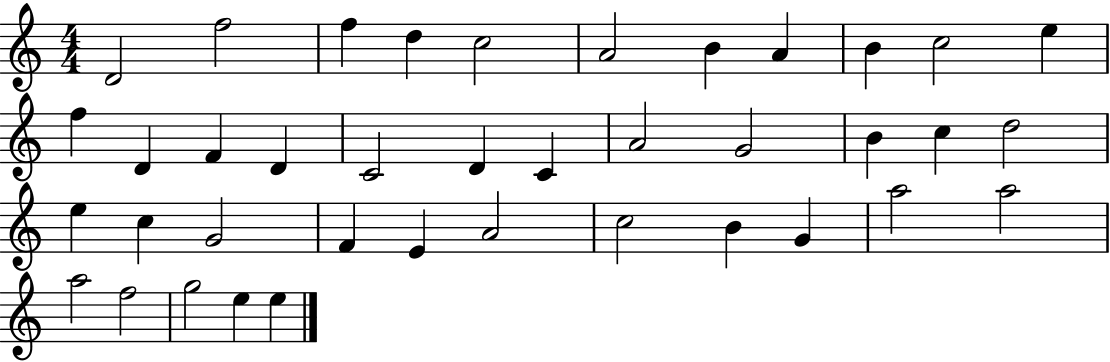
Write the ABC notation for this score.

X:1
T:
M:4/4
L:1/8
K:C
D4 f4 | f2 d2 c4 | A4 B2 A2 | B2 c4 e2 |
f2 D2 F2 D2 | C4 D2 C2 | A4 G4 | B2 c2 d4 |
e2 c2 G4 | F2 E2 A4 | c4 B2 G2 | a4 a4 |
a4 f4 | g4 e2 e2 |]